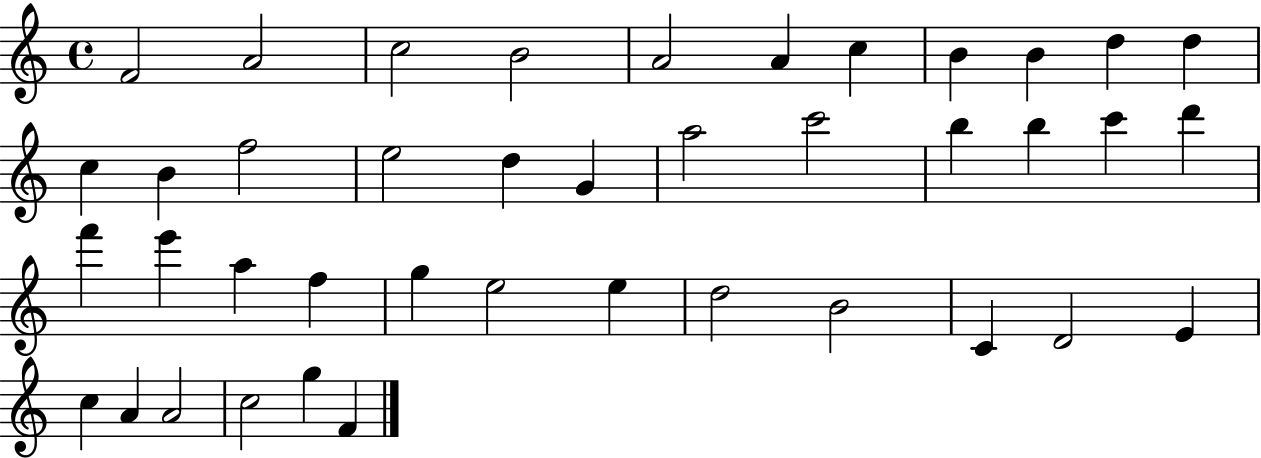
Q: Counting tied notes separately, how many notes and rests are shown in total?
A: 41